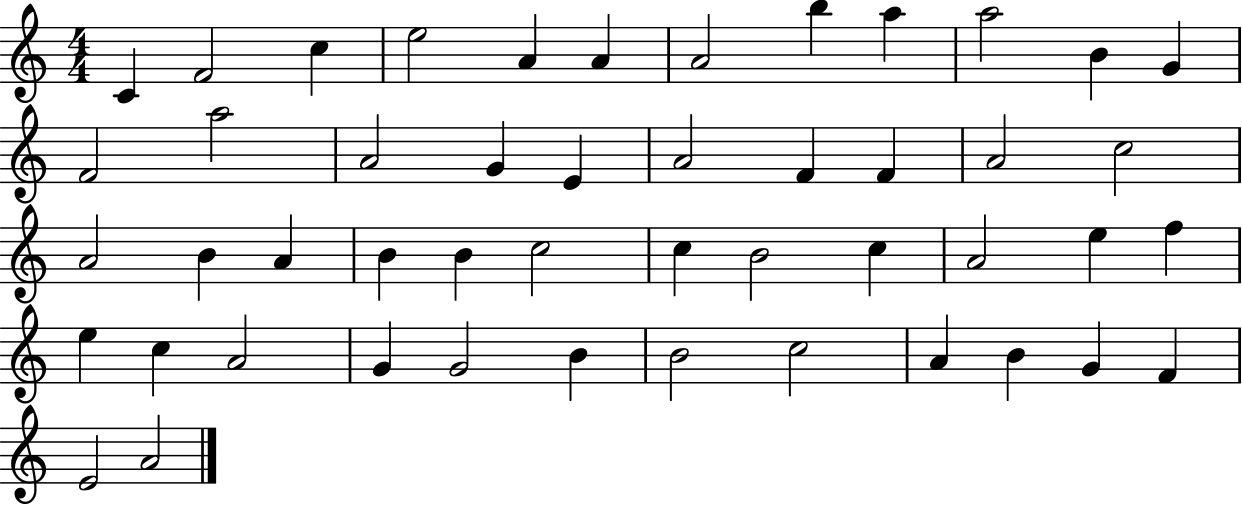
{
  \clef treble
  \numericTimeSignature
  \time 4/4
  \key c \major
  c'4 f'2 c''4 | e''2 a'4 a'4 | a'2 b''4 a''4 | a''2 b'4 g'4 | \break f'2 a''2 | a'2 g'4 e'4 | a'2 f'4 f'4 | a'2 c''2 | \break a'2 b'4 a'4 | b'4 b'4 c''2 | c''4 b'2 c''4 | a'2 e''4 f''4 | \break e''4 c''4 a'2 | g'4 g'2 b'4 | b'2 c''2 | a'4 b'4 g'4 f'4 | \break e'2 a'2 | \bar "|."
}